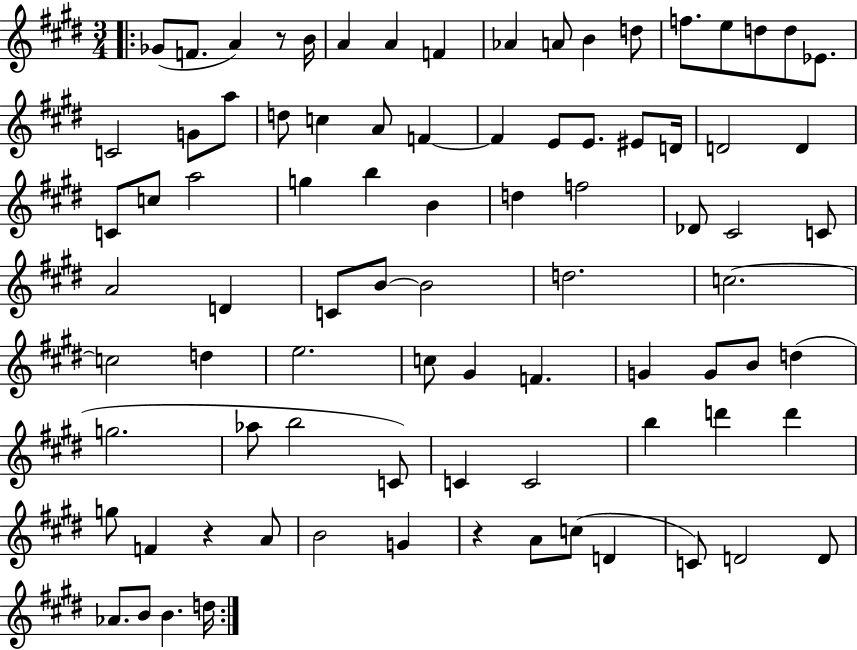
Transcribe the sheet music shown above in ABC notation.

X:1
T:
M:3/4
L:1/8
K:E
|: (_G =F3/2 A2) z B/2 | A2 A2 =F2 | _A2 =A B2 =d | =f3/2 e =d =d _E3/2 |
=C4 =G a | =d =c2 A =F2- | =F2 E E3/2 ^E =D/2 | =D4 =D2 |
=C =c a4 | =g2 b2 B2 | =d2 =f4 | _D C4 =C |
A4 =D2 | =C B- B4 | =d6 | =c6- |
=c4 =d2 | e6 | =c G2 =F3 | =G2 =G B (=d2 |
=g6 | _a b4 =C) | =C2 =C4 | b2 =d'2 =d'2 |
=g =F2 z2 A | B4 =G2 | z2 A (=c =D2 | =C) =D4 =D |
_A3/2 B B3 =d/2 :|